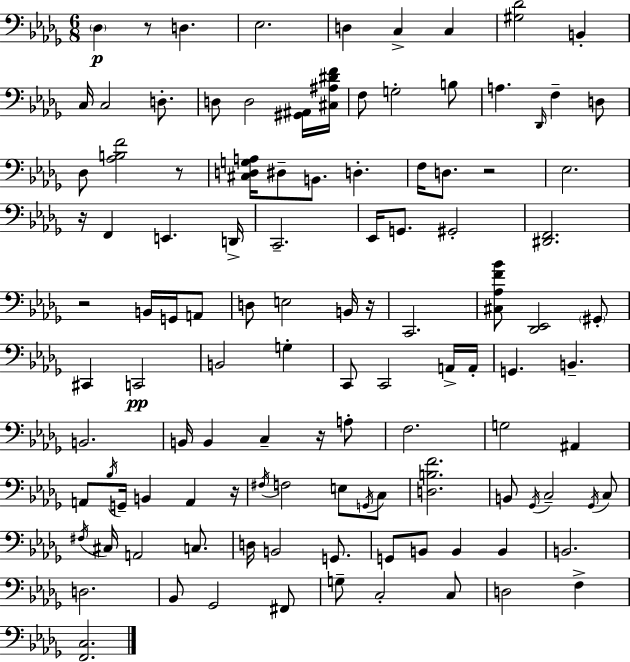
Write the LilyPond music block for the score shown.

{
  \clef bass
  \numericTimeSignature
  \time 6/8
  \key bes \minor
  \parenthesize des4\p r8 d4. | ees2. | d4 c4-> c4 | <gis des'>2 b,4-. | \break c16 c2 d8.-. | d8 d2 <gis, ais,>16 <cis ais dis' f'>16 | f8 g2-. b8 | a4. \grace { des,16 } f4-- d8 | \break des8 <aes b f'>2 r8 | <cis d g a>16 dis8-- b,8. d4.-. | f16 d8. r2 | ees2. | \break r16 f,4 e,4. d,16-> | c,2.-- | ees,16 g,8. gis,2-. | <dis, f,>2. | \break r2 b,16 g,16 a,8 | d8 e2 b,16 r16 | c,2. | <cis aes f' bes'>8 <des, ees,>2 \parenthesize gis,8-. | \break cis,4 c,2\pp | b,2 g4-. | c,8 c,2 a,16-> a,16-. | g,4. b,4.-- | \break b,2. | b,16 b,4 c4-- r16 a8-. | f2. | g2 ais,4 | \break a,8 \acciaccatura { bes16 } g,16-- b,4 a,4 r16 | \acciaccatura { fis16 } f2 e8 \acciaccatura { g,16 } c8 | <d b f'>2. | b,8 \acciaccatura { ges,16 } c2-- \acciaccatura { ges,16 } c8 | \break \acciaccatura { fis16 } cis16 a,2 c8. | d16 b,2 g,8. | g,8 b,8 b,4 b,4 | b,2. | \break d2. | bes,8 ges,2 fis,8 | g8-- c2-. c8 | d2 f4-> | \break <f, c>2. | \bar "|."
}